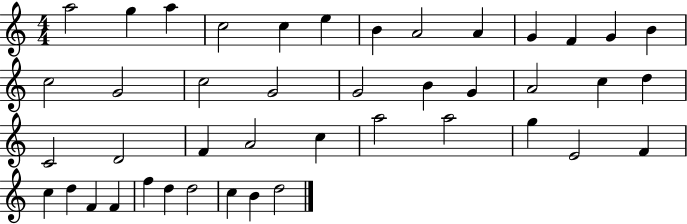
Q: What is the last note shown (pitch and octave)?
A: D5